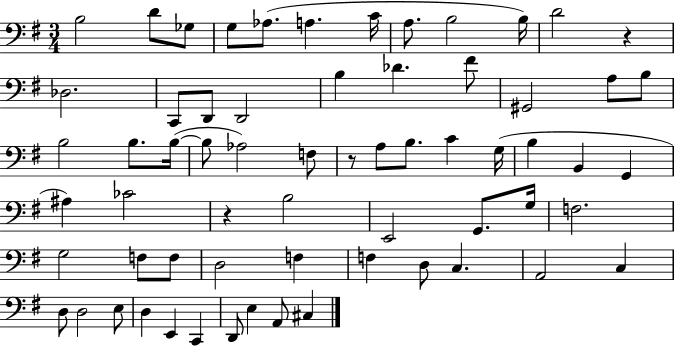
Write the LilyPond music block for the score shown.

{
  \clef bass
  \numericTimeSignature
  \time 3/4
  \key g \major
  b2 d'8 ges8 | g8 aes8.( a4. c'16 | a8. b2 b16) | d'2 r4 | \break des2. | c,8 d,8 d,2 | b4 des'4. fis'8 | gis,2 a8 b8 | \break b2 b8. b16~( | b8 aes2) f8 | r8 a8 b8. c'4 g16( | b4 b,4 g,4 | \break ais4) ces'2 | r4 b2 | e,2 g,8. g16 | f2. | \break g2 f8 f8 | d2 f4 | f4 d8 c4. | a,2 c4 | \break d8 d2 e8 | d4 e,4 c,4 | d,8 e4 a,8 cis4 | \bar "|."
}